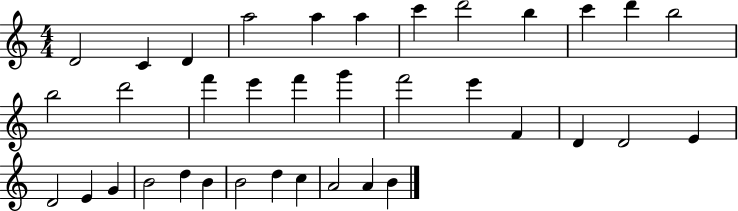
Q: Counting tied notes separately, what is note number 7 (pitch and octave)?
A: C6